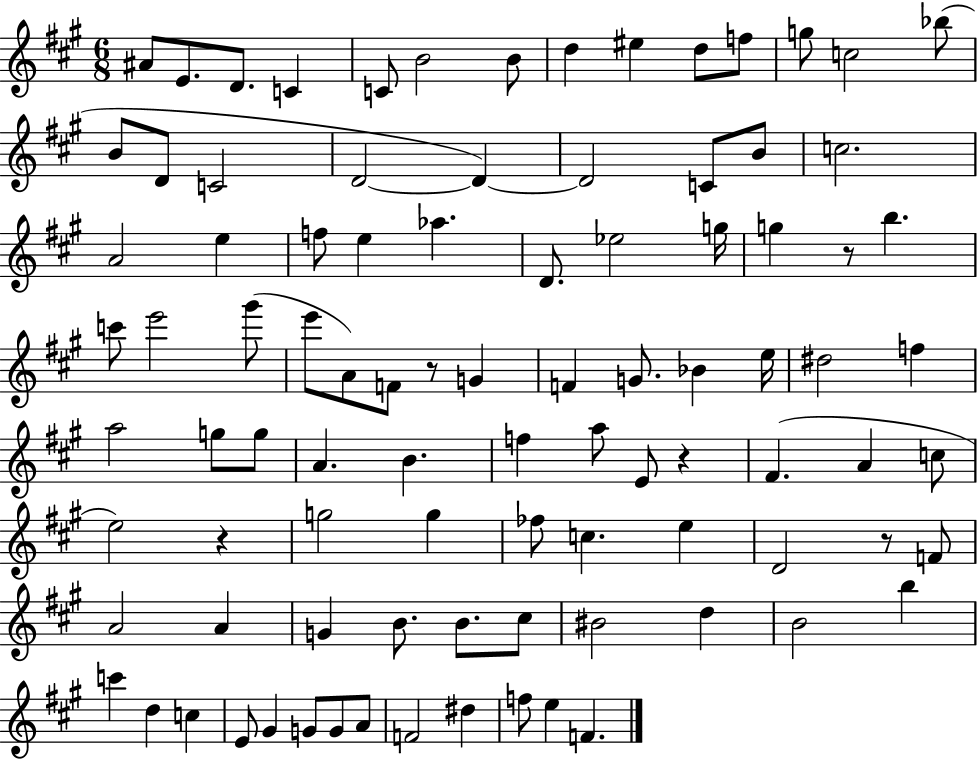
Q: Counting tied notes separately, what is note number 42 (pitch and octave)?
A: G4